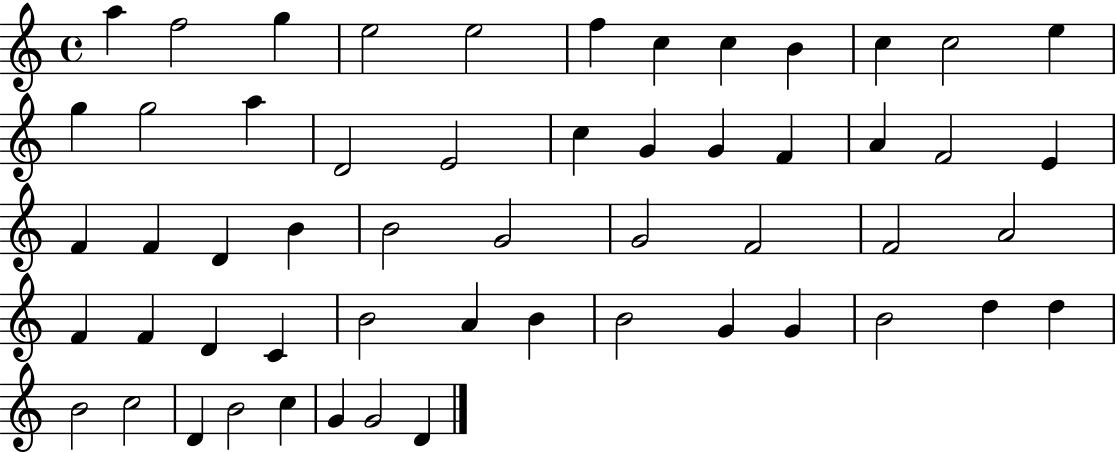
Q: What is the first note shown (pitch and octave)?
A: A5